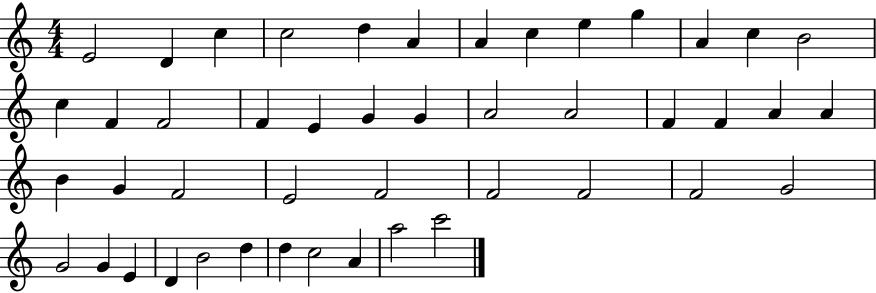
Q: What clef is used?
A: treble